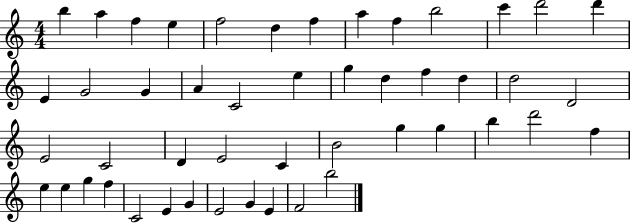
{
  \clef treble
  \numericTimeSignature
  \time 4/4
  \key c \major
  b''4 a''4 f''4 e''4 | f''2 d''4 f''4 | a''4 f''4 b''2 | c'''4 d'''2 d'''4 | \break e'4 g'2 g'4 | a'4 c'2 e''4 | g''4 d''4 f''4 d''4 | d''2 d'2 | \break e'2 c'2 | d'4 e'2 c'4 | b'2 g''4 g''4 | b''4 d'''2 f''4 | \break e''4 e''4 g''4 f''4 | c'2 e'4 g'4 | e'2 g'4 e'4 | f'2 b''2 | \break \bar "|."
}